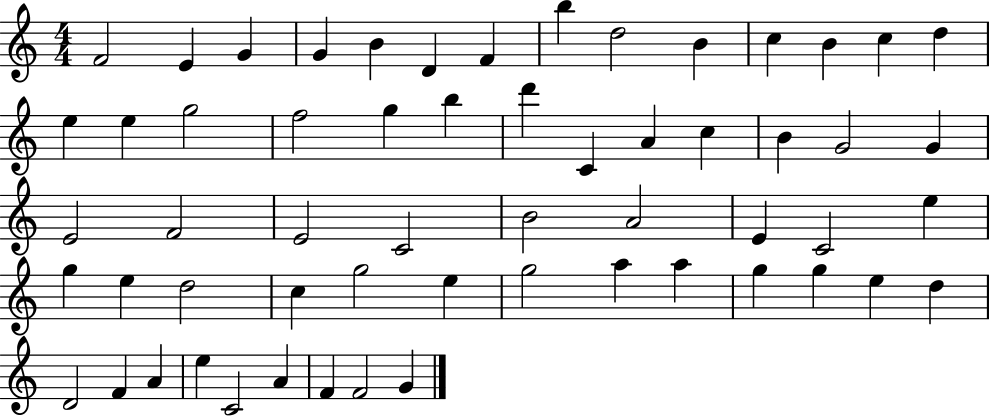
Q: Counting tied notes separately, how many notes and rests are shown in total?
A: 58